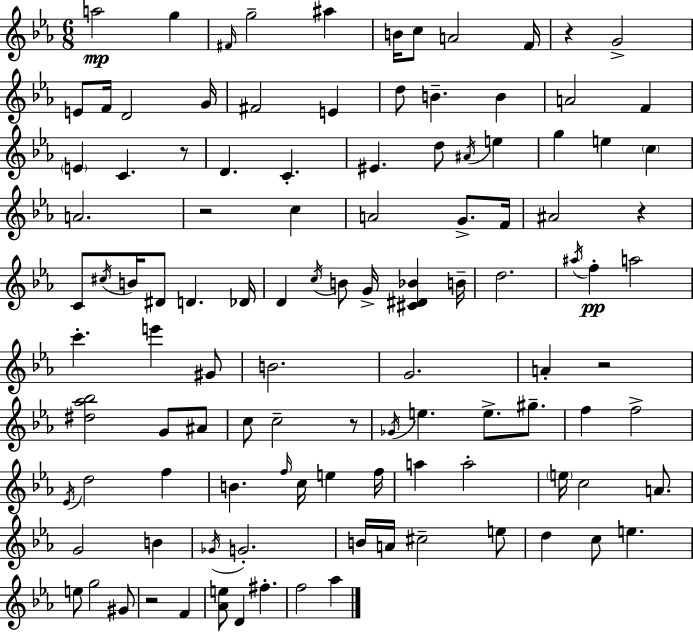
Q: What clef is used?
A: treble